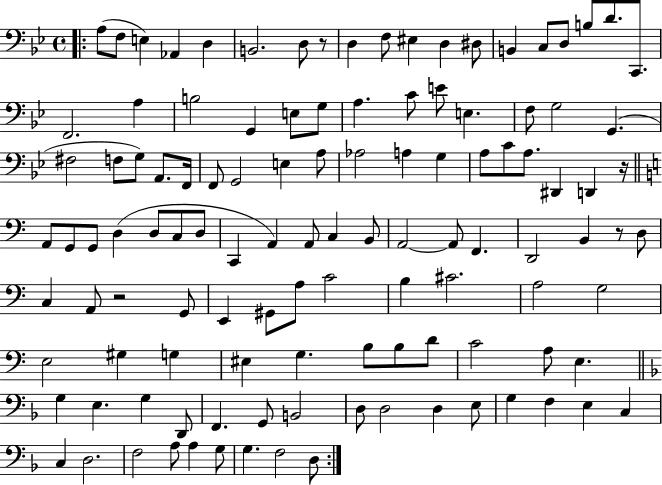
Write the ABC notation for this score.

X:1
T:
M:C
L:1/8
K:Bb clef=bass
|: (A, F, =E,2) _A,,2 D,2 | =B,,6 D, z | D,2 F, ^E,2 D,2 ^D, | =B,,2 C, D, =B, D3/2 C,,3/2 |
F,,6 A,2 | =B,4 G,,2 =E, G, | A,3 C =E =E,3 | F, G,4 (G,,3 |
^F,4 =F, G,) A,,3/2 =F,,/2 | F,, G,,4 =E,2 A, | _A,4 =A,2 G,2 | A, C A,3/2 ^D,,2 =D,,2 z/2 ||
K:C clef=bass
A,, G,, G,, (D,2 D, C, D, | C,,2 A,,2) A,, C,2 B,, | A,,4- A,, F,,3 | D,,4 B,,2 z D, |
C,2 A,, z4 G,, | E,,2 ^G,, A, C4 | B,2 ^C6 | A,4 G,4 |
E,4 ^G,2 =G,2 | ^E,2 G,3 B, B, D | C4 A, E,3 ||
K:F clef=bass
G,2 E,3 G,2 D,, | F,,3 G,, =B,,4 | D, D,4 D,2 E, | G,2 F,2 E,2 C,2 |
C,2 D,6 | F,4 A, A,2 G, | G,3 F,4 D, :|